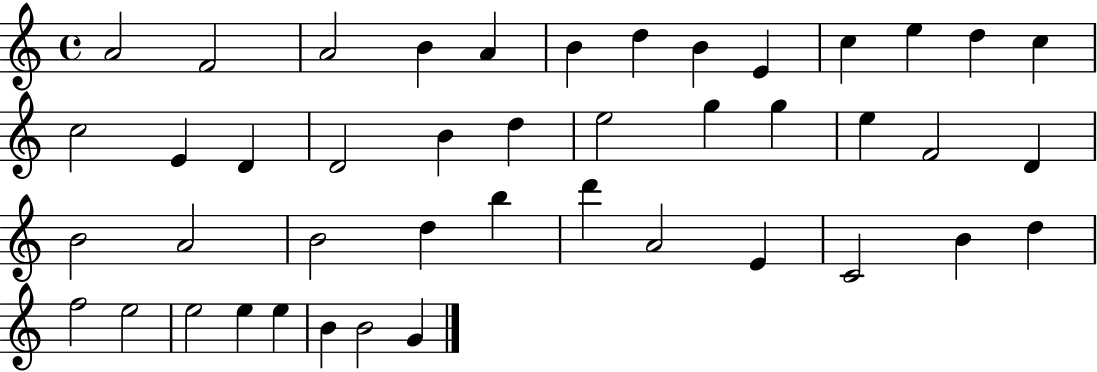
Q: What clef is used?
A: treble